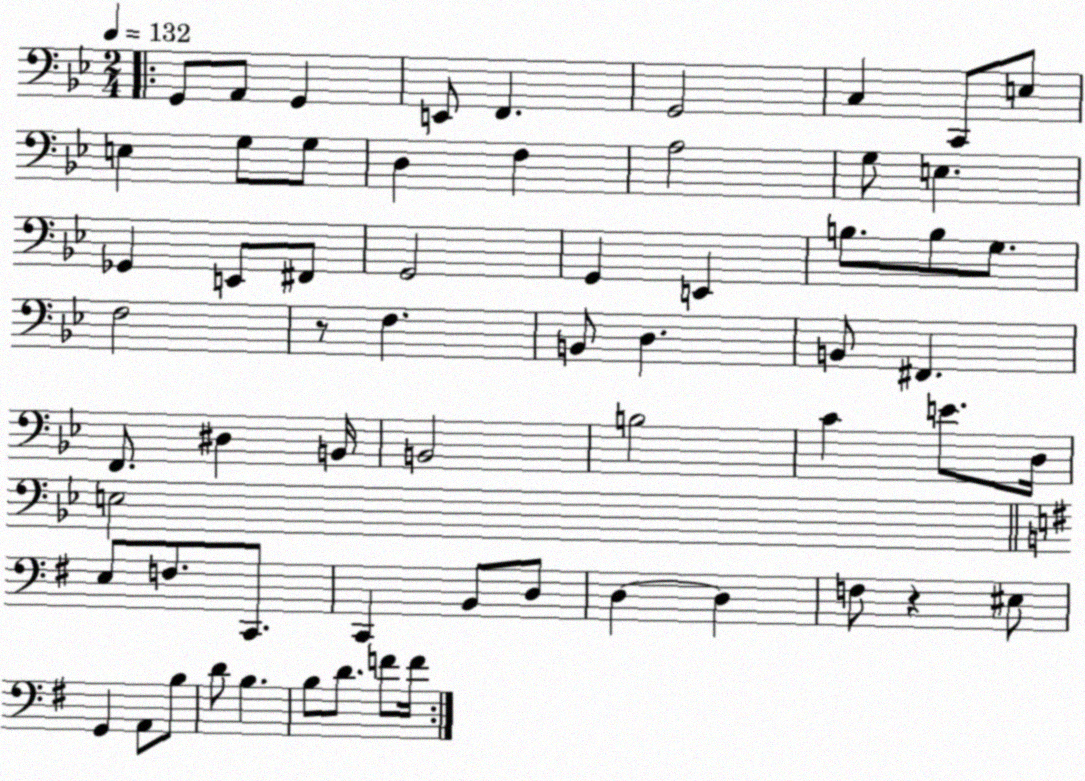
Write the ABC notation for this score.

X:1
T:
M:2/4
L:1/8
Q:1/4=132
K:Bb clef=bass
|: G,, A,, G,,2 | =E,, F,,3 | G,,4 | C,2 C,, =E, |
=E,2 G, G, | D,2 F,2 | A,4 | G, =E,3 |
_G,,2 =E,, ^F,, | G,,4 | G,,2 =E,,2 | =B,3/2 =B, G,3/2 |
F,4 | z F,3 | =B,, D,3 | =B,, ^F,,3 |
F,,3/2 ^D,2 =B,,/2 | =B,,4 | =B,4 | C2 =E3/2 D,/2 |
=E,4 ||
K:G clef=bass
E, =F,3/2 C,,3/2 | C,,2 B,, D, | D,2- D,2 | =F, z2 ^E, |
G,,2 A,, B, | D B,3 | B, D3/2 =F =F/2 :|